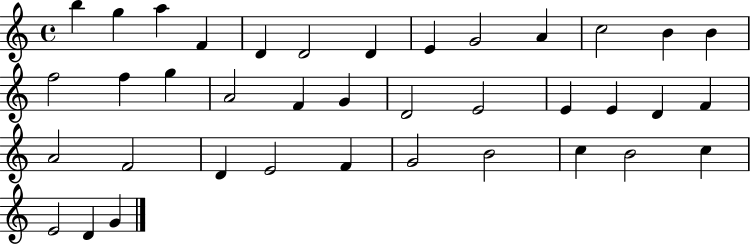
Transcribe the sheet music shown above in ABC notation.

X:1
T:
M:C
L:1/8
K:C
b2 g2 a2 F2 | D2 D4 D2 | E2 G4 A2 | c4 B2 B2 |
f4 f2 g2 | A4 F2 G2 | D4 E4 | E2 E2 D2 F2 |
A4 F4 | D2 E4 F2 | G4 B4 | c2 B4 c2 |
E4 D2 G2 |]